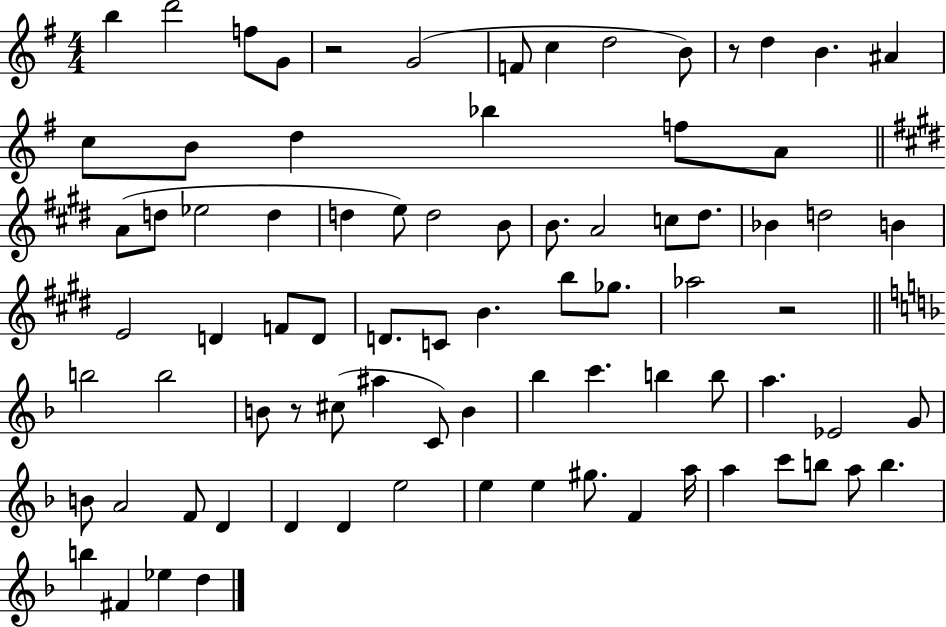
B5/q D6/h F5/e G4/e R/h G4/h F4/e C5/q D5/h B4/e R/e D5/q B4/q. A#4/q C5/e B4/e D5/q Bb5/q F5/e A4/e A4/e D5/e Eb5/h D5/q D5/q E5/e D5/h B4/e B4/e. A4/h C5/e D#5/e. Bb4/q D5/h B4/q E4/h D4/q F4/e D4/e D4/e. C4/e B4/q. B5/e Gb5/e. Ab5/h R/h B5/h B5/h B4/e R/e C#5/e A#5/q C4/e B4/q Bb5/q C6/q. B5/q B5/e A5/q. Eb4/h G4/e B4/e A4/h F4/e D4/q D4/q D4/q E5/h E5/q E5/q G#5/e. F4/q A5/s A5/q C6/e B5/e A5/e B5/q. B5/q F#4/q Eb5/q D5/q